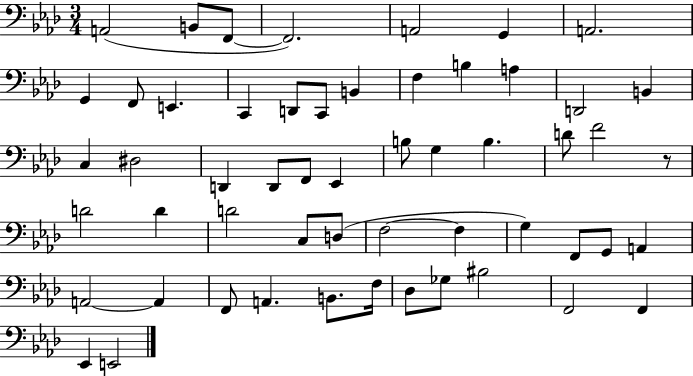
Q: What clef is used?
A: bass